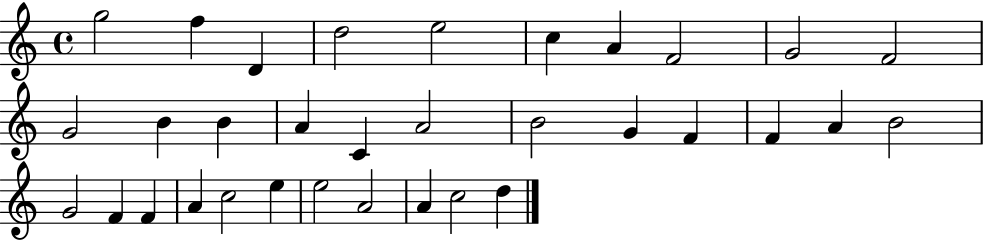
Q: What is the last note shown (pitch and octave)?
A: D5